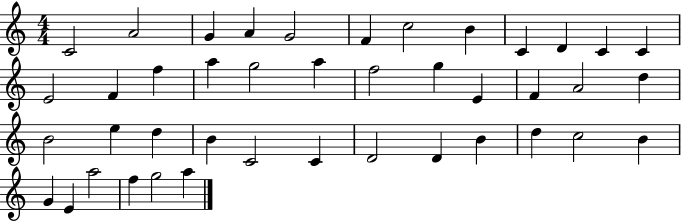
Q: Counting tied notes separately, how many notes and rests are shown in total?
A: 42